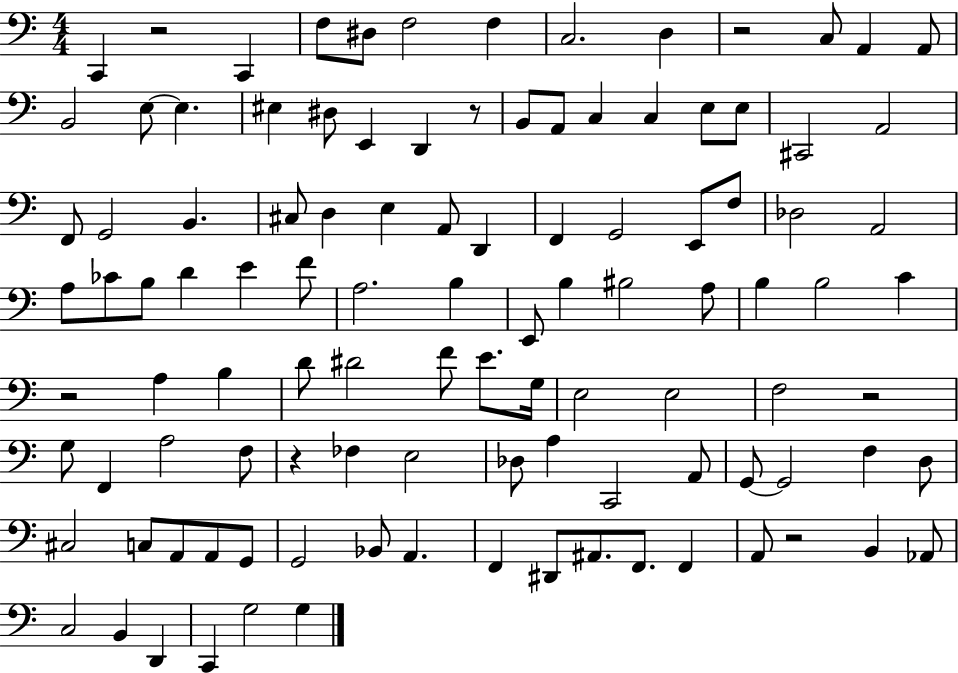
C2/q R/h C2/q F3/e D#3/e F3/h F3/q C3/h. D3/q R/h C3/e A2/q A2/e B2/h E3/e E3/q. E#3/q D#3/e E2/q D2/q R/e B2/e A2/e C3/q C3/q E3/e E3/e C#2/h A2/h F2/e G2/h B2/q. C#3/e D3/q E3/q A2/e D2/q F2/q G2/h E2/e F3/e Db3/h A2/h A3/e Cb4/e B3/e D4/q E4/q F4/e A3/h. B3/q E2/e B3/q B#3/h A3/e B3/q B3/h C4/q R/h A3/q B3/q D4/e D#4/h F4/e E4/e. G3/s E3/h E3/h F3/h R/h G3/e F2/q A3/h F3/e R/q Fb3/q E3/h Db3/e A3/q C2/h A2/e G2/e G2/h F3/q D3/e C#3/h C3/e A2/e A2/e G2/e G2/h Bb2/e A2/q. F2/q D#2/e A#2/e. F2/e. F2/q A2/e R/h B2/q Ab2/e C3/h B2/q D2/q C2/q G3/h G3/q